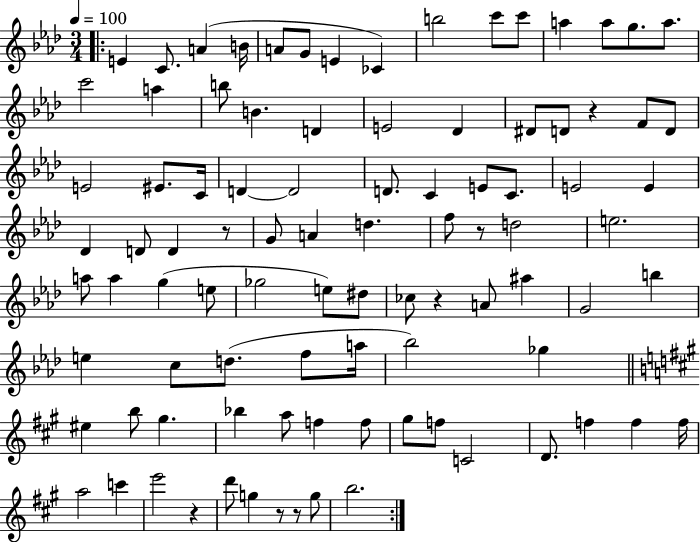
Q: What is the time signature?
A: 3/4